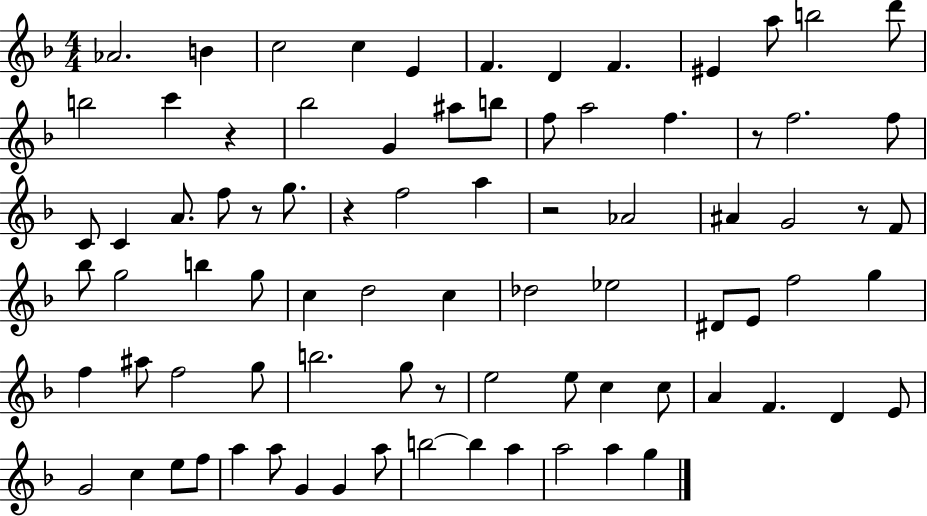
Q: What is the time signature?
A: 4/4